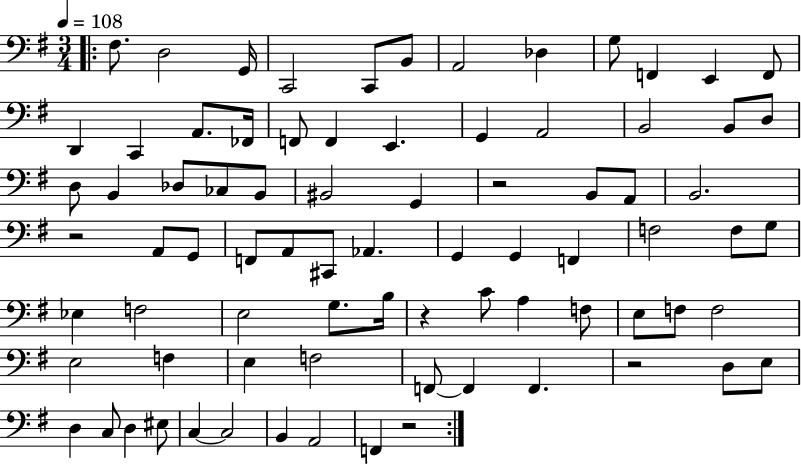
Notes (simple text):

F#3/e. D3/h G2/s C2/h C2/e B2/e A2/h Db3/q G3/e F2/q E2/q F2/e D2/q C2/q A2/e. Fb2/s F2/e F2/q E2/q. G2/q A2/h B2/h B2/e D3/e D3/e B2/q Db3/e Cb3/e B2/e B#2/h G2/q R/h B2/e A2/e B2/h. R/h A2/e G2/e F2/e A2/e C#2/e Ab2/q. G2/q G2/q F2/q F3/h F3/e G3/e Eb3/q F3/h E3/h G3/e. B3/s R/q C4/e A3/q F3/e E3/e F3/e F3/h E3/h F3/q E3/q F3/h F2/e F2/q F2/q. R/h D3/e E3/e D3/q C3/e D3/q E#3/e C3/q C3/h B2/q A2/h F2/q R/h